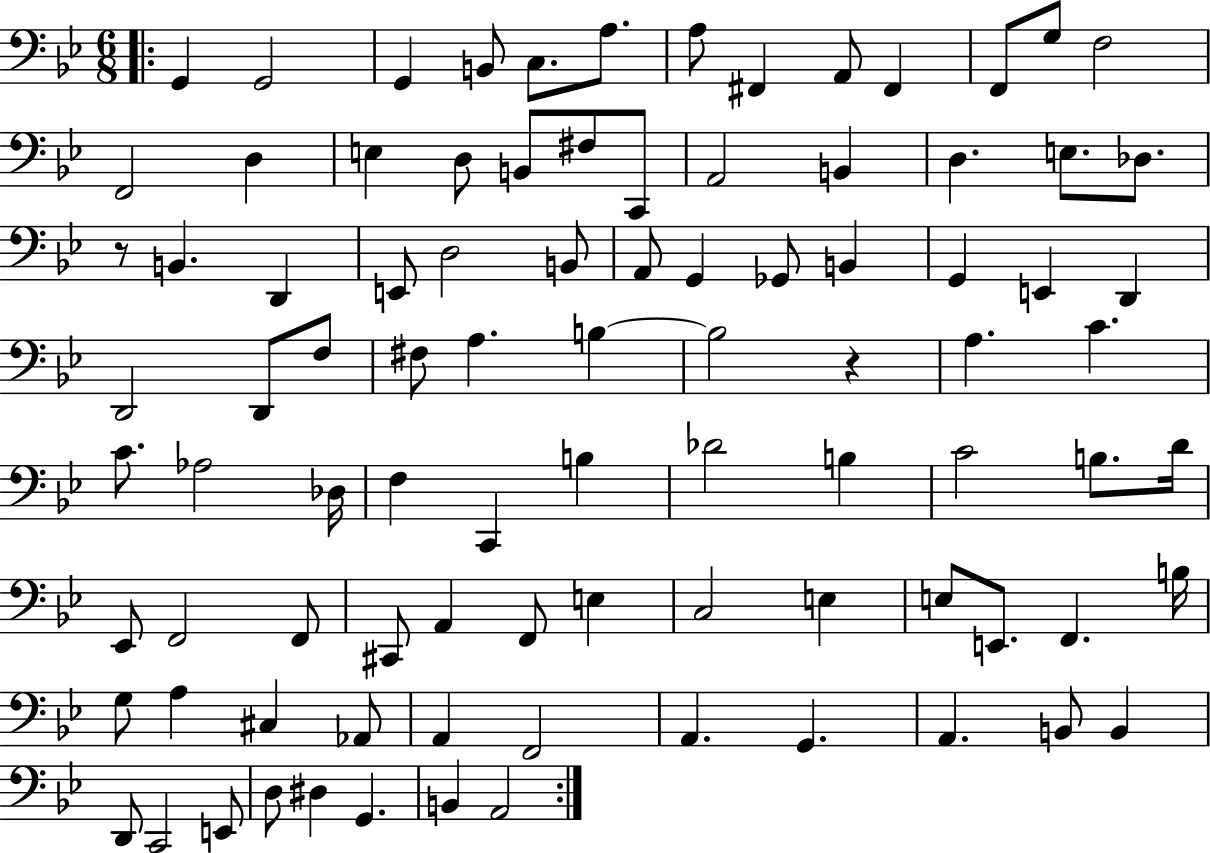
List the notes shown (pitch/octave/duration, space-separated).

G2/q G2/h G2/q B2/e C3/e. A3/e. A3/e F#2/q A2/e F#2/q F2/e G3/e F3/h F2/h D3/q E3/q D3/e B2/e F#3/e C2/e A2/h B2/q D3/q. E3/e. Db3/e. R/e B2/q. D2/q E2/e D3/h B2/e A2/e G2/q Gb2/e B2/q G2/q E2/q D2/q D2/h D2/e F3/e F#3/e A3/q. B3/q B3/h R/q A3/q. C4/q. C4/e. Ab3/h Db3/s F3/q C2/q B3/q Db4/h B3/q C4/h B3/e. D4/s Eb2/e F2/h F2/e C#2/e A2/q F2/e E3/q C3/h E3/q E3/e E2/e. F2/q. B3/s G3/e A3/q C#3/q Ab2/e A2/q F2/h A2/q. G2/q. A2/q. B2/e B2/q D2/e C2/h E2/e D3/e D#3/q G2/q. B2/q A2/h